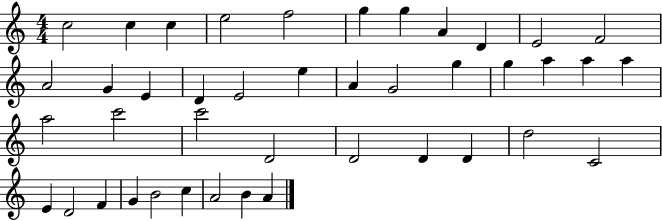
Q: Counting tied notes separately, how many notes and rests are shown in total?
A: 42